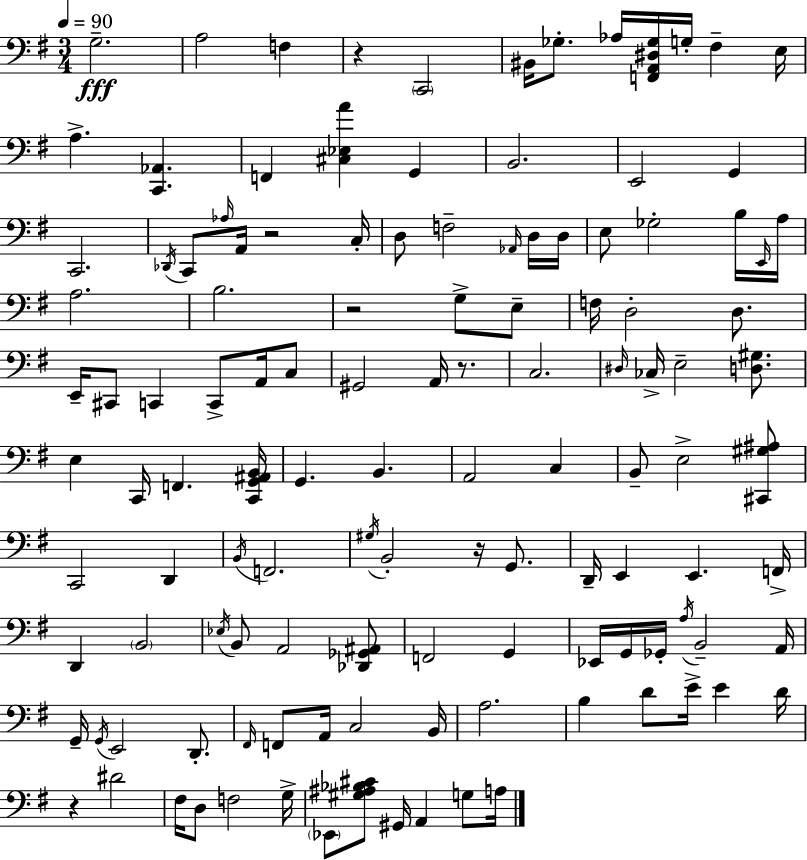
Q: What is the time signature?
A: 3/4